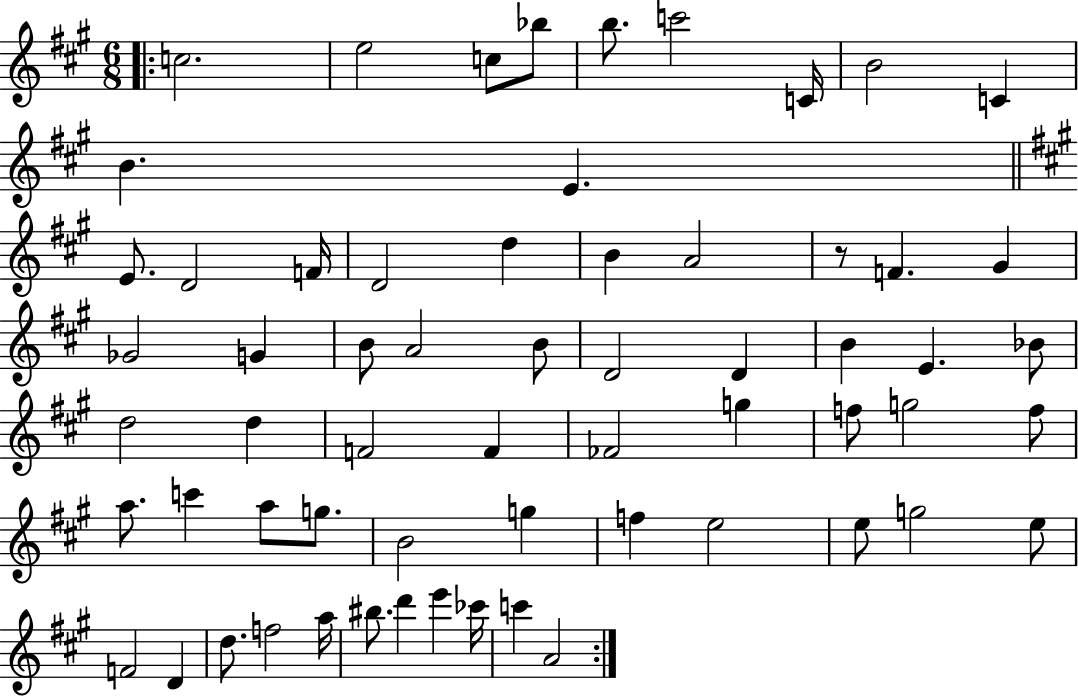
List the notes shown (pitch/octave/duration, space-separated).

C5/h. E5/h C5/e Bb5/e B5/e. C6/h C4/s B4/h C4/q B4/q. E4/q. E4/e. D4/h F4/s D4/h D5/q B4/q A4/h R/e F4/q. G#4/q Gb4/h G4/q B4/e A4/h B4/e D4/h D4/q B4/q E4/q. Bb4/e D5/h D5/q F4/h F4/q Fb4/h G5/q F5/e G5/h F5/e A5/e. C6/q A5/e G5/e. B4/h G5/q F5/q E5/h E5/e G5/h E5/e F4/h D4/q D5/e. F5/h A5/s B#5/e. D6/q E6/q Cb6/s C6/q A4/h